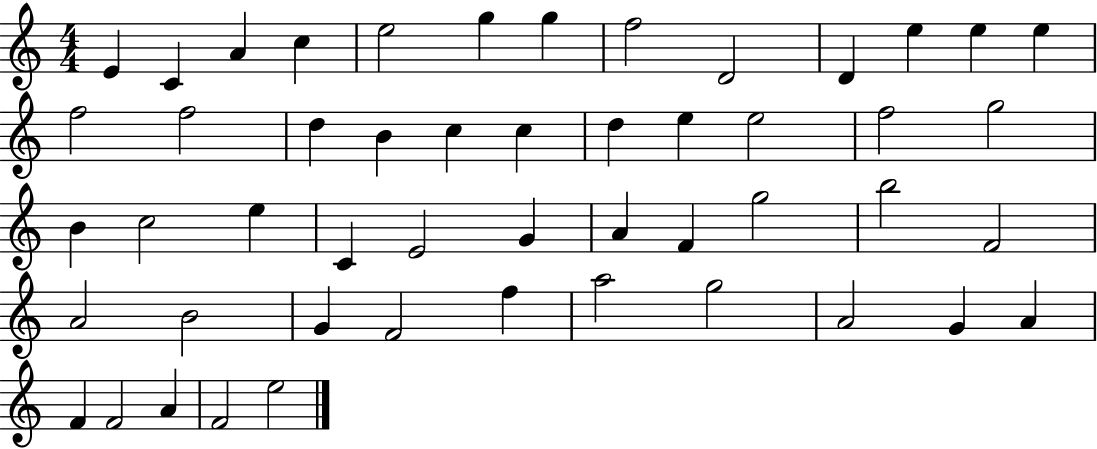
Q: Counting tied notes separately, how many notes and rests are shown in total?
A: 50